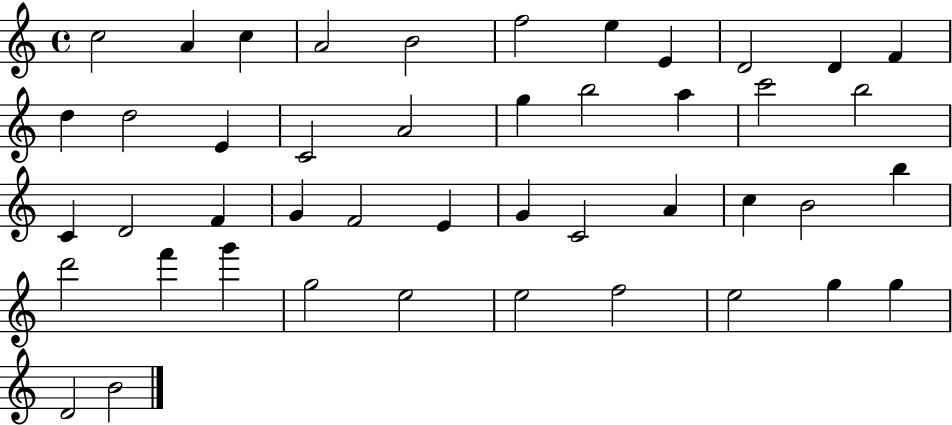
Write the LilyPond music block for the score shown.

{
  \clef treble
  \time 4/4
  \defaultTimeSignature
  \key c \major
  c''2 a'4 c''4 | a'2 b'2 | f''2 e''4 e'4 | d'2 d'4 f'4 | \break d''4 d''2 e'4 | c'2 a'2 | g''4 b''2 a''4 | c'''2 b''2 | \break c'4 d'2 f'4 | g'4 f'2 e'4 | g'4 c'2 a'4 | c''4 b'2 b''4 | \break d'''2 f'''4 g'''4 | g''2 e''2 | e''2 f''2 | e''2 g''4 g''4 | \break d'2 b'2 | \bar "|."
}